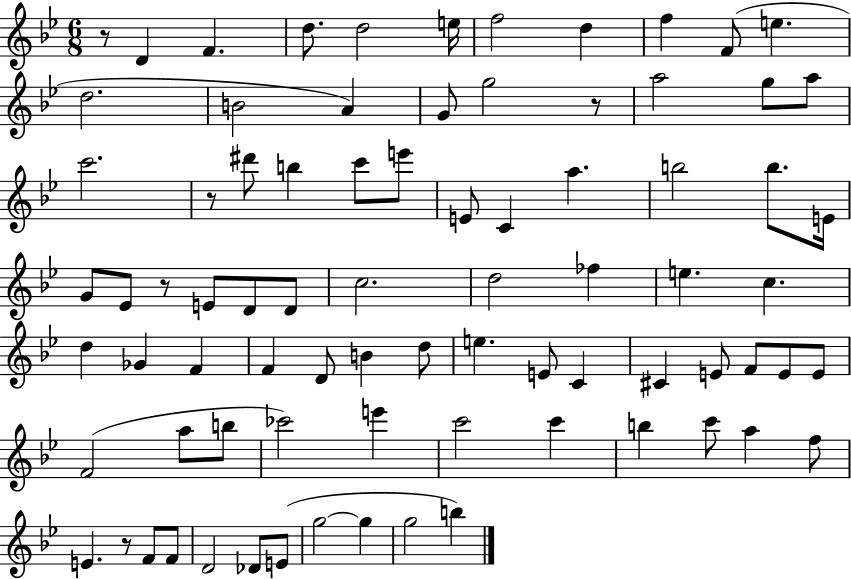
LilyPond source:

{
  \clef treble
  \numericTimeSignature
  \time 6/8
  \key bes \major
  r8 d'4 f'4. | d''8. d''2 e''16 | f''2 d''4 | f''4 f'8( e''4. | \break d''2. | b'2 a'4) | g'8 g''2 r8 | a''2 g''8 a''8 | \break c'''2. | r8 dis'''8 b''4 c'''8 e'''8 | e'8 c'4 a''4. | b''2 b''8. e'16 | \break g'8 ees'8 r8 e'8 d'8 d'8 | c''2. | d''2 fes''4 | e''4. c''4. | \break d''4 ges'4 f'4 | f'4 d'8 b'4 d''8 | e''4. e'8 c'4 | cis'4 e'8 f'8 e'8 e'8 | \break f'2( a''8 b''8 | ces'''2) e'''4 | c'''2 c'''4 | b''4 c'''8 a''4 f''8 | \break e'4. r8 f'8 f'8 | d'2 des'8 e'8( | g''2~ g''4 | g''2 b''4) | \break \bar "|."
}